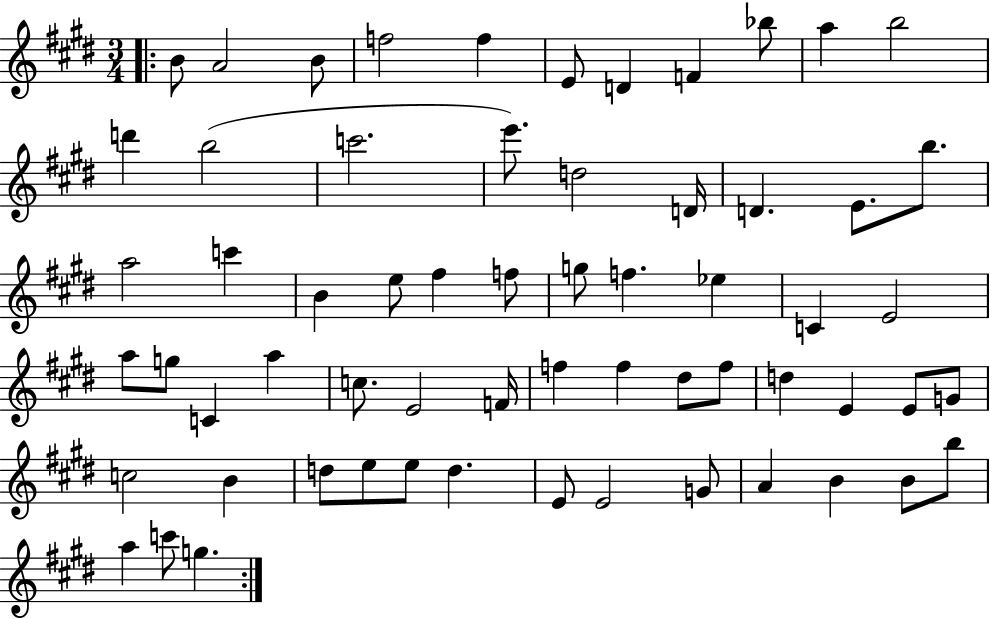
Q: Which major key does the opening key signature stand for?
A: E major